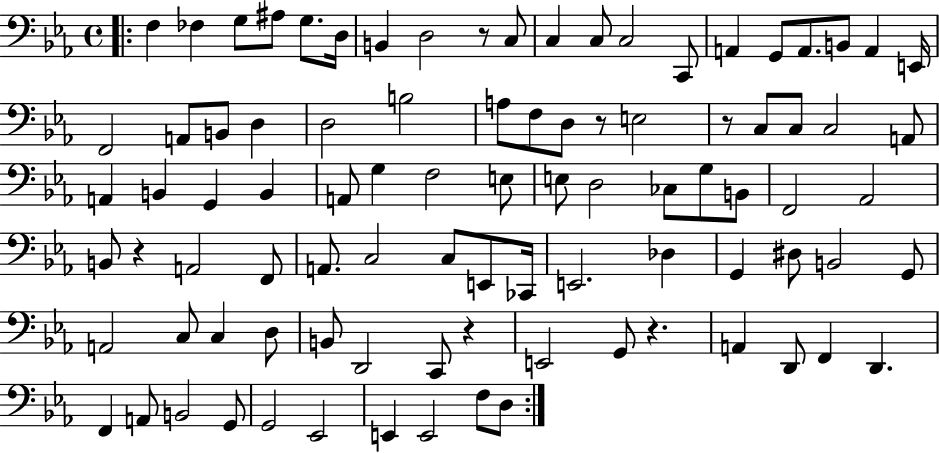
X:1
T:
M:C
L:1/8
K:Eb clef=bass
|: F,2 _F,2 G, ^A, G,3/2 D,/2 | =B,,2 D,4 z C, | C,2 C, C,4 C,, | =A,,2 G,, =A,,3/2 =B,, =A,,2 =E,,/2 |
F,,4 =A,, =B,, D,2 | D,4 =B,4 | =A, F, D, z =E,4 | z C, C, C,4 =A,, |
=A,,2 =B,,2 G,,2 =B,,2 | =A,, G,2 F,4 =E, | =E, D,4 _C, G, =B,, | F,,4 A,,4 |
=B,, z2 =A,,4 F,, | =A,,3/2 C,4 C, =E,, _C,,/2 | =E,,6 _D,2 | G,,2 ^D, =B,,4 G,, |
=A,,4 C, C,2 D, | =B,, D,,4 C,, z2 | =E,,4 G,, z3 | =A,,2 D,, F,,2 D,,3 |
F,,2 =A,, =B,,4 G,, | G,,4 E,,4 | =E,,2 =E,,4 F, D, :|